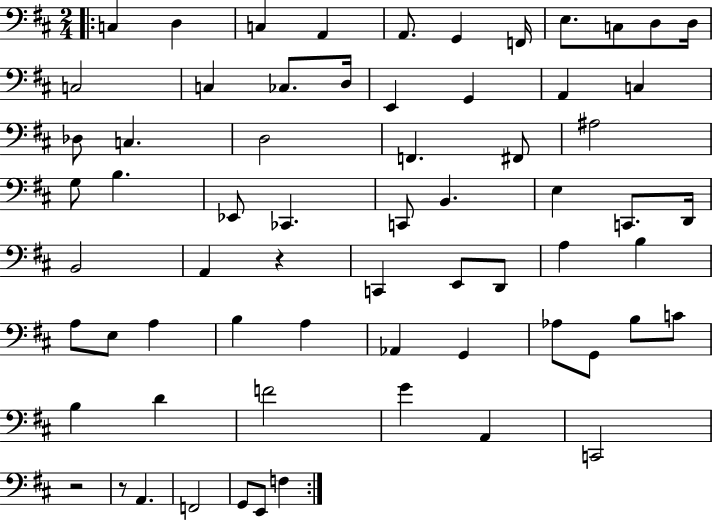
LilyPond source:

{
  \clef bass
  \numericTimeSignature
  \time 2/4
  \key d \major
  \repeat volta 2 { \bar ".|:" c4 d4 | c4 a,4 | a,8. g,4 f,16 | e8. c8 d8 d16 | \break c2 | c4 ces8. d16 | e,4 g,4 | a,4 c4 | \break des8 c4. | d2 | f,4. fis,8 | ais2 | \break g8 b4. | ees,8 ces,4. | c,8 b,4. | e4 c,8. d,16 | \break b,2 | a,4 r4 | c,4 e,8 d,8 | a4 b4 | \break a8 e8 a4 | b4 a4 | aes,4 g,4 | aes8 g,8 b8 c'8 | \break b4 d'4 | f'2 | g'4 a,4 | c,2 | \break r2 | r8 a,4. | f,2 | g,8 e,8 f4 | \break }
}